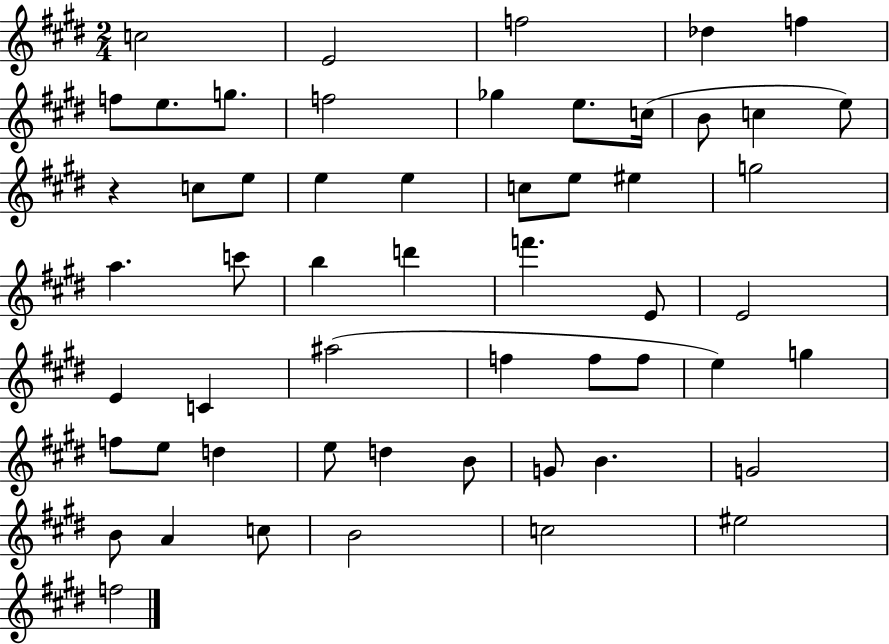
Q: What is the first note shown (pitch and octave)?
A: C5